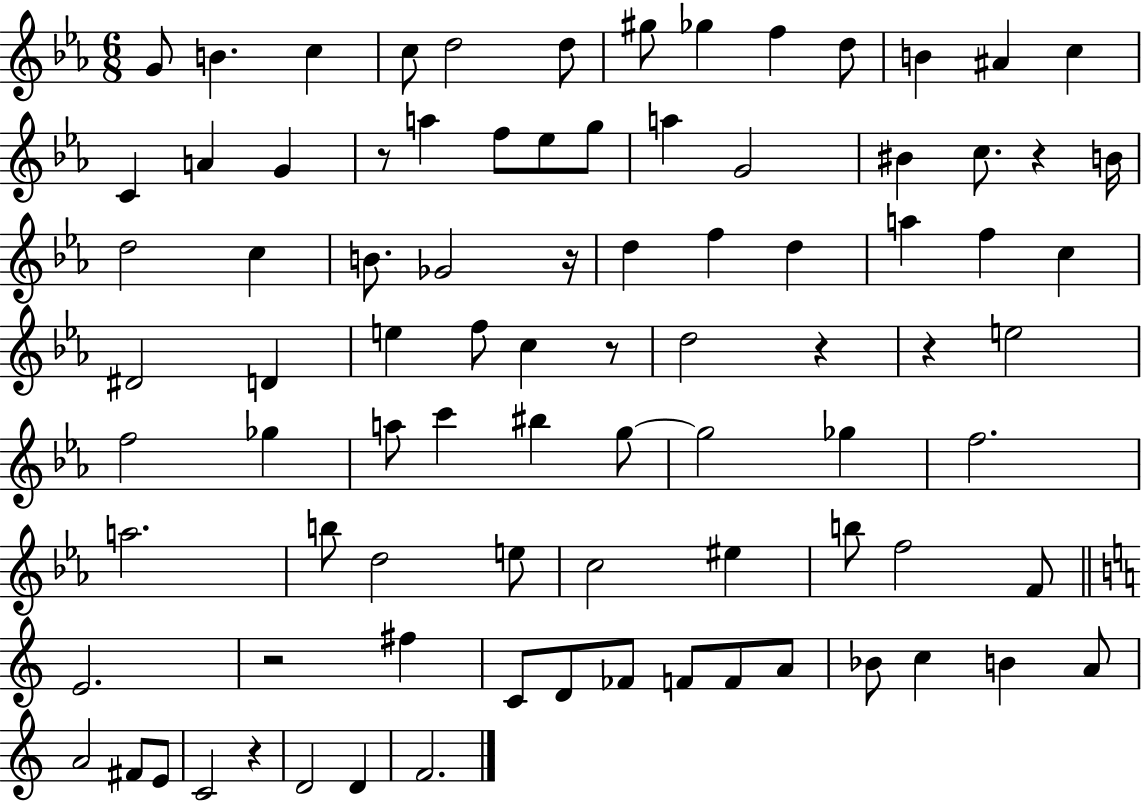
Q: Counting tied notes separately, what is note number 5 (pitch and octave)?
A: D5